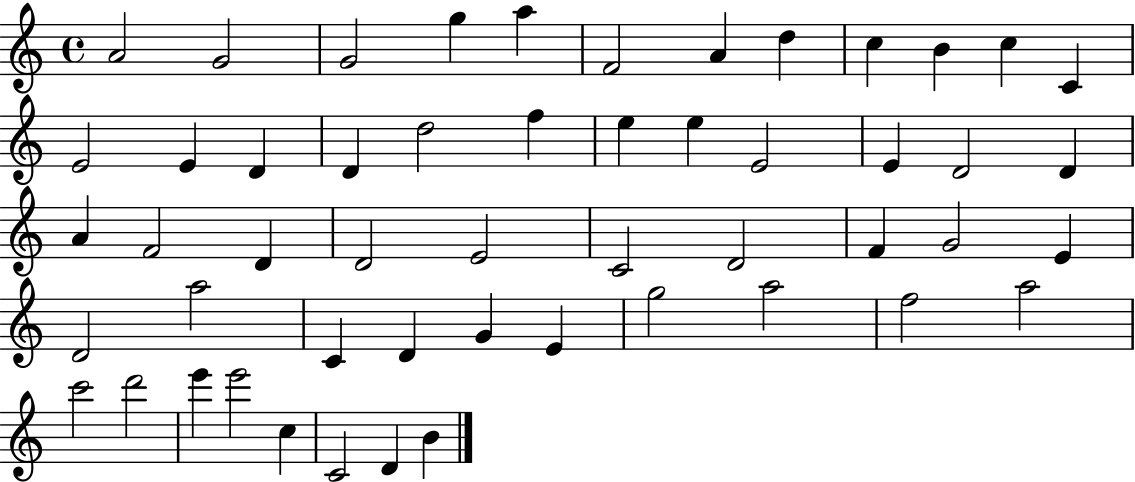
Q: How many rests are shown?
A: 0